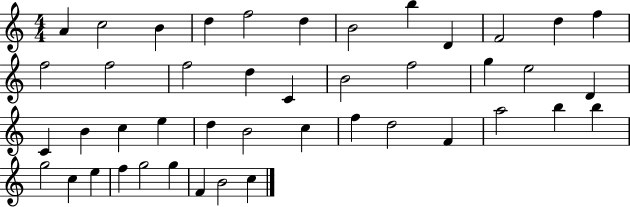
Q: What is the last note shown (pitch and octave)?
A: C5